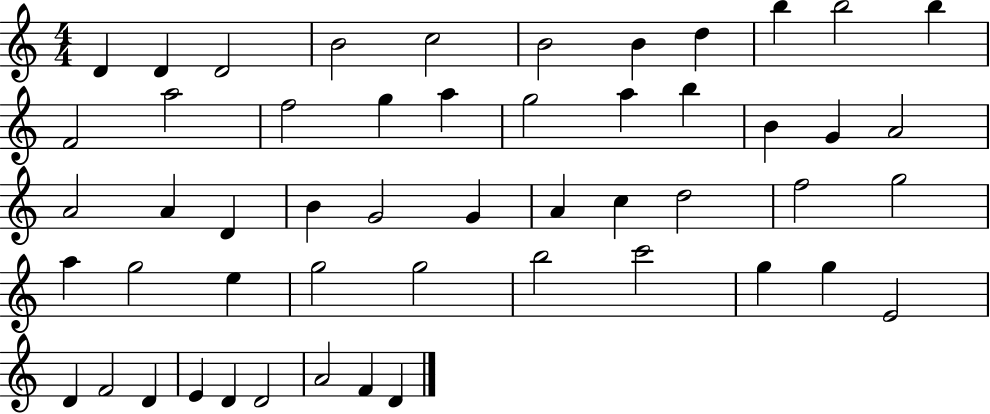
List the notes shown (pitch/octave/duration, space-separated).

D4/q D4/q D4/h B4/h C5/h B4/h B4/q D5/q B5/q B5/h B5/q F4/h A5/h F5/h G5/q A5/q G5/h A5/q B5/q B4/q G4/q A4/h A4/h A4/q D4/q B4/q G4/h G4/q A4/q C5/q D5/h F5/h G5/h A5/q G5/h E5/q G5/h G5/h B5/h C6/h G5/q G5/q E4/h D4/q F4/h D4/q E4/q D4/q D4/h A4/h F4/q D4/q